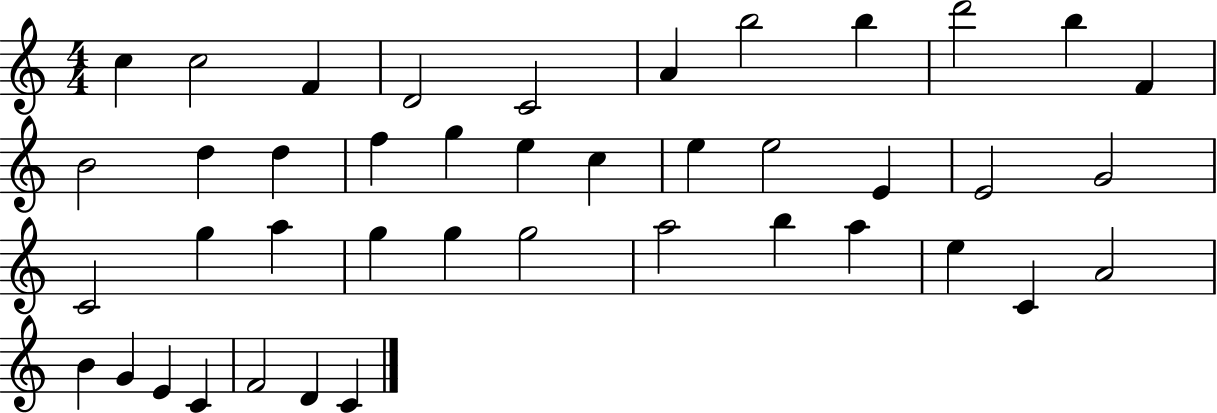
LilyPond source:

{
  \clef treble
  \numericTimeSignature
  \time 4/4
  \key c \major
  c''4 c''2 f'4 | d'2 c'2 | a'4 b''2 b''4 | d'''2 b''4 f'4 | \break b'2 d''4 d''4 | f''4 g''4 e''4 c''4 | e''4 e''2 e'4 | e'2 g'2 | \break c'2 g''4 a''4 | g''4 g''4 g''2 | a''2 b''4 a''4 | e''4 c'4 a'2 | \break b'4 g'4 e'4 c'4 | f'2 d'4 c'4 | \bar "|."
}